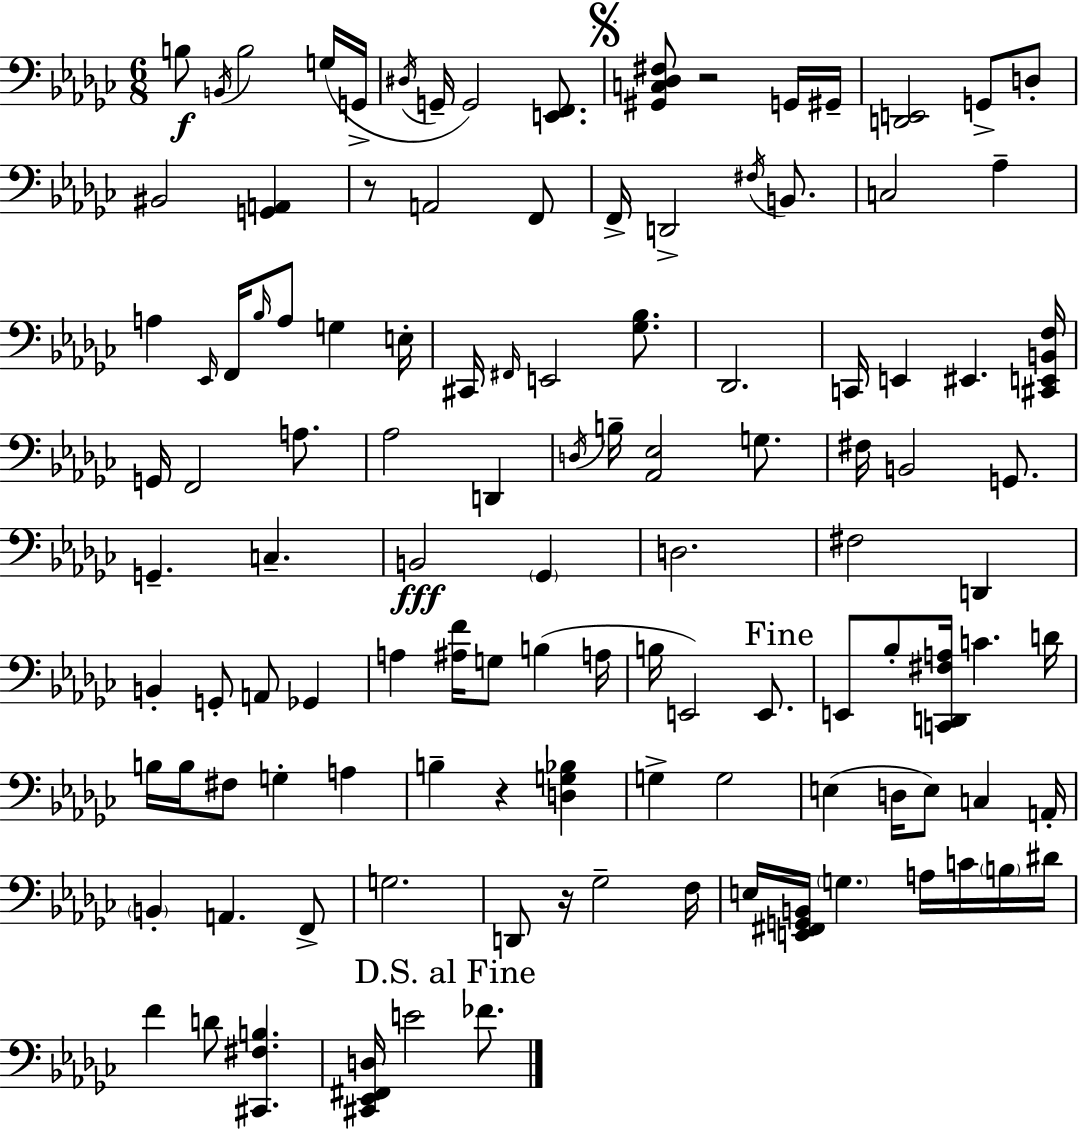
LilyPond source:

{
  \clef bass
  \numericTimeSignature
  \time 6/8
  \key ees \minor
  b8\f \acciaccatura { b,16 } b2 g16( g,16-> | \acciaccatura { dis16 } g,16-- g,2) <e, f,>8. | \mark \markup { \musicglyph "scripts.segno" } <gis, c des fis>8 r2 g,16 gis,16-- | <d, e,>2 g,8-> d8-. | \break bis,2 <g, a,>4 | r8 a,2 f,8 | f,16-> d,2-> \acciaccatura { fis16 } b,8. | c2 aes4-- | \break a4 \grace { ees,16 } f,16 \grace { bes16 } a8 g4 e16-. | cis,16 \grace { fis,16 } e,2 <ges bes>8. | des,2. | c,16 e,4 eis,4. <cis, e, b, f>16 | \break g,16 f,2 a8. | aes2 d,4 | \acciaccatura { d16 } b16-- <aes, ees>2 g8. | fis16 b,2 g,8. | \break g,4.-- c4.-- | b,2\fff \parenthesize ges,4 | d2. | fis2 d,4 | \break b,4-. g,8-. a,8 ges,4 | a4 <ais f'>16 g8 b4( a16 | b16 e,2) e,8. | \once \override Score.RehearsalMark.break-visibility = #begin-of-line-invisible \once \override Score.RehearsalMark.self-alignment-X = #RIGHT \mark "Fine" e,8 bes8-. <c, d, fis a>16 c'4. d'16 | \break b16 b16 fis8 g4-. a4 | b4-- r4 <d g bes>4 | g4-> g2 | e4( d16 e8) c4 a,16-. | \break \parenthesize b,4-. a,4. f,8-> | g2. | d,8 r16 ges2-- f16 | e16 <e, fis, g, b,>16 \parenthesize g4. a16 c'16 \parenthesize b16 dis'16 | \break f'4 d'8 <cis, fis b>4. | <cis, ees, fis, d>16 e'2 fes'8. | \once \override Score.RehearsalMark.break-visibility = #begin-of-line-invisible \once \override Score.RehearsalMark.self-alignment-X = #RIGHT \mark "D.S. al Fine" \bar "|."
}